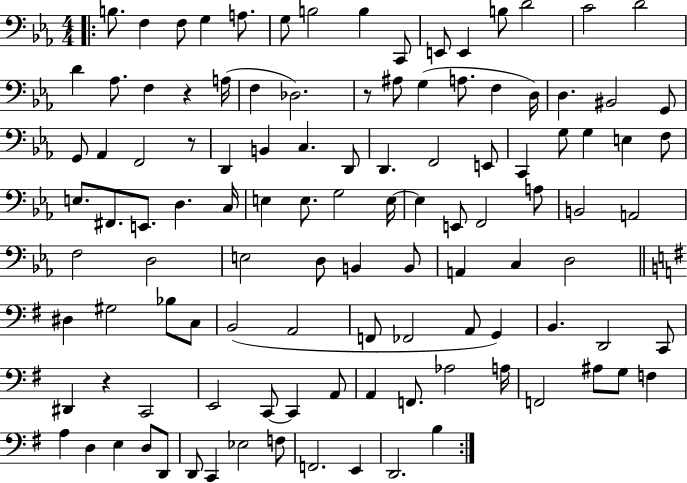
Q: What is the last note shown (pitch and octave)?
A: B3